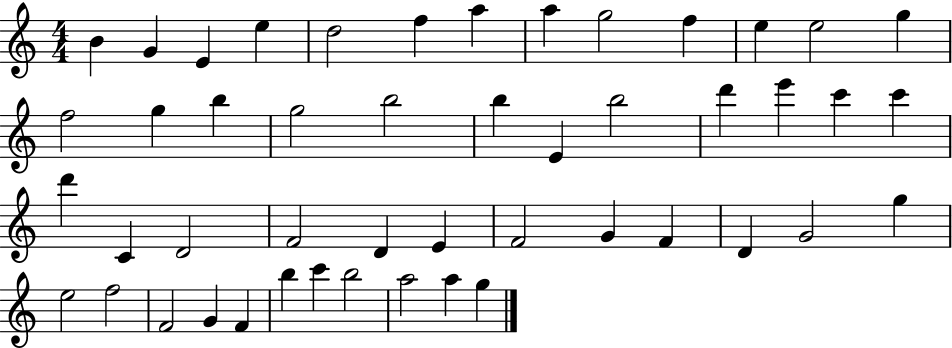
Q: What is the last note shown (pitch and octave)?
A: G5